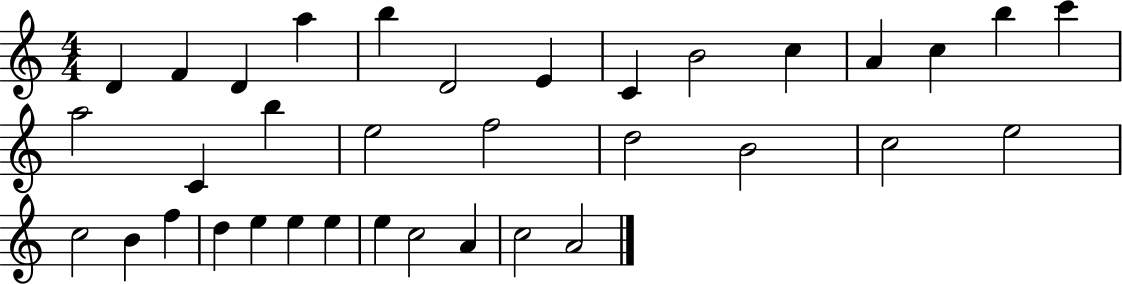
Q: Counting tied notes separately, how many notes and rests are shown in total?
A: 35